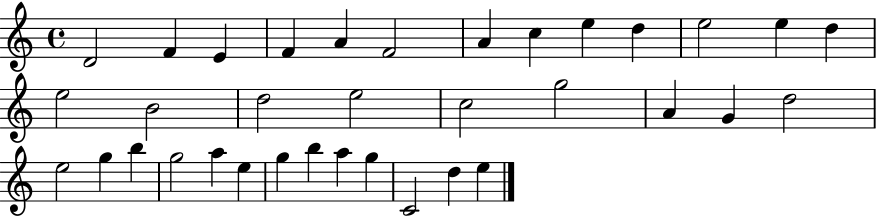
{
  \clef treble
  \time 4/4
  \defaultTimeSignature
  \key c \major
  d'2 f'4 e'4 | f'4 a'4 f'2 | a'4 c''4 e''4 d''4 | e''2 e''4 d''4 | \break e''2 b'2 | d''2 e''2 | c''2 g''2 | a'4 g'4 d''2 | \break e''2 g''4 b''4 | g''2 a''4 e''4 | g''4 b''4 a''4 g''4 | c'2 d''4 e''4 | \break \bar "|."
}